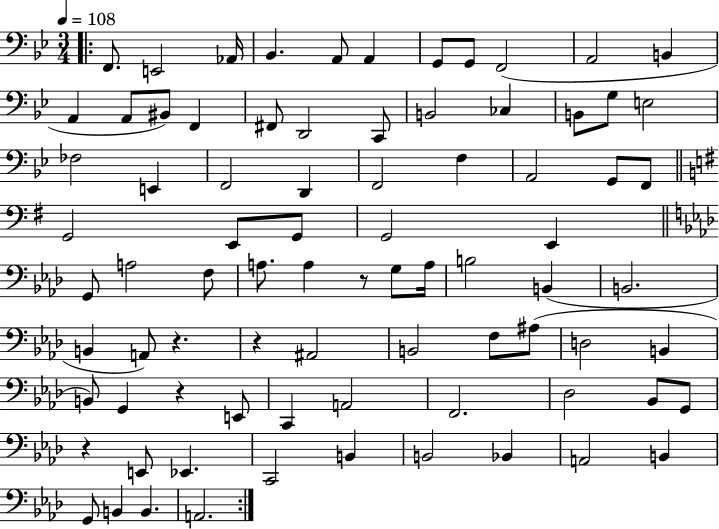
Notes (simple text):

F2/e. E2/h Ab2/s Bb2/q. A2/e A2/q G2/e G2/e F2/h A2/h B2/q A2/q A2/e B#2/e F2/q F#2/e D2/h C2/e B2/h Cb3/q B2/e G3/e E3/h Fb3/h E2/q F2/h D2/q F2/h F3/q A2/h G2/e F2/e G2/h E2/e G2/e G2/h E2/q G2/e A3/h F3/e A3/e. A3/q R/e G3/e A3/s B3/h B2/q B2/h. B2/q A2/e R/q. R/q A#2/h B2/h F3/e A#3/e D3/h B2/q B2/e G2/q R/q E2/e C2/q A2/h F2/h. Db3/h Bb2/e G2/e R/q E2/e Eb2/q. C2/h B2/q B2/h Bb2/q A2/h B2/q G2/e B2/q B2/q. A2/h.